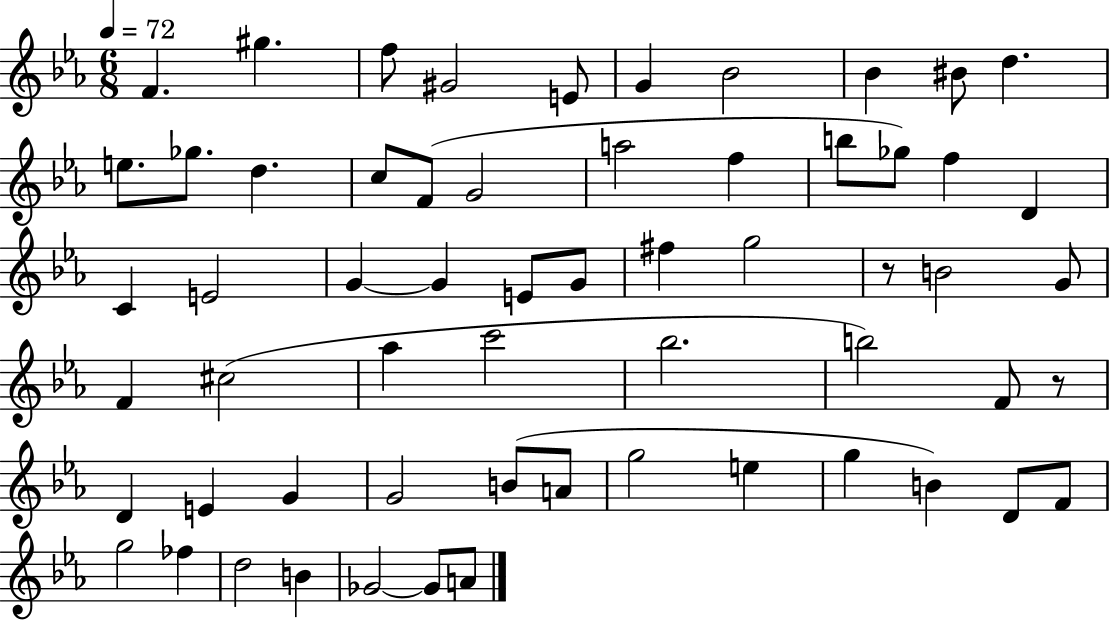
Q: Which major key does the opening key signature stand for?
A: Eb major